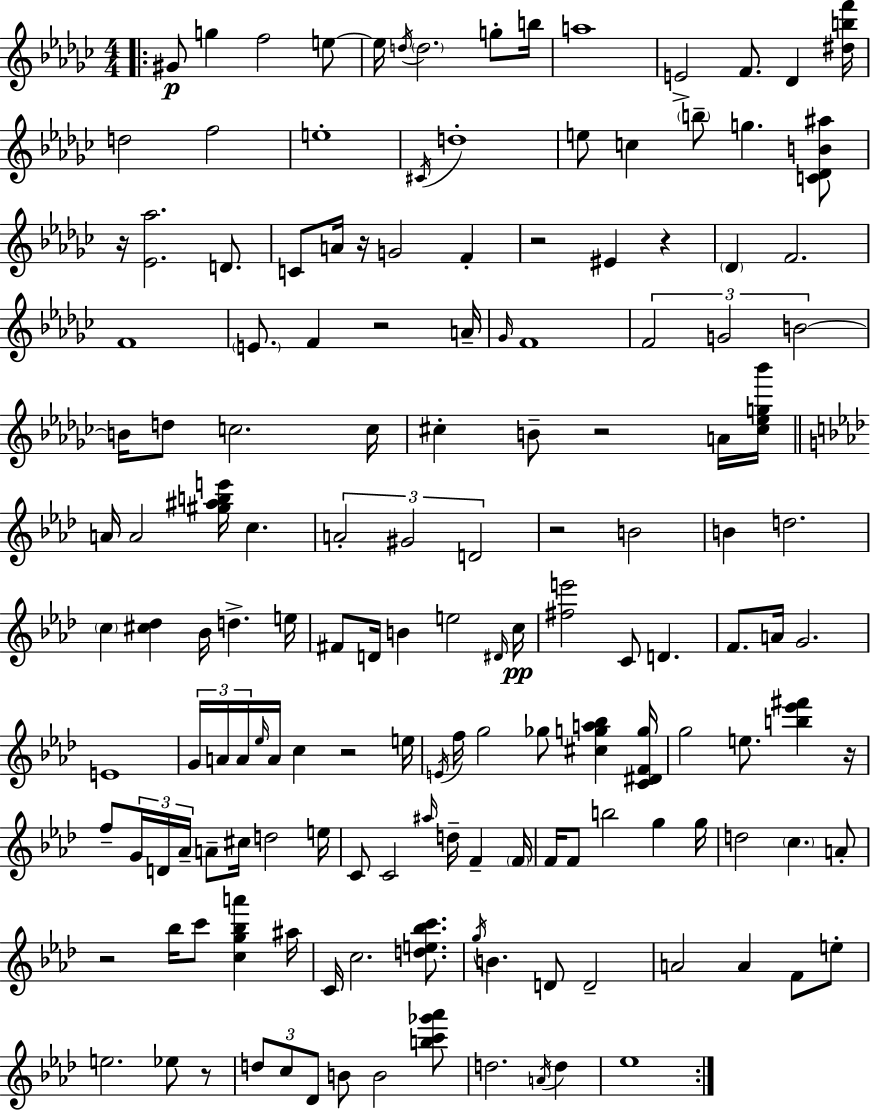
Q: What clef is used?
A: treble